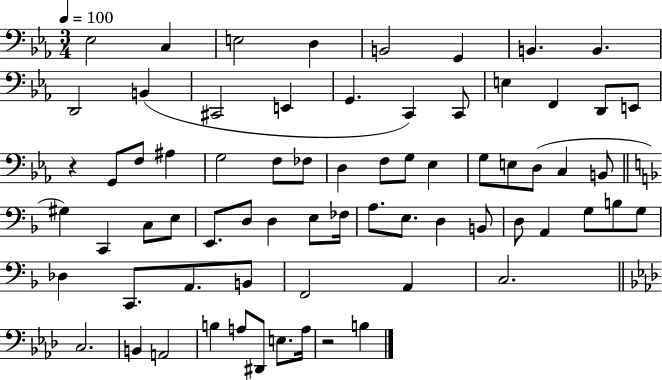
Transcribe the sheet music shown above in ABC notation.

X:1
T:
M:3/4
L:1/8
Q:1/4=100
K:Eb clef=bass
E,4 C,2 | =E,4 D,2 | =B,,4 G,,2 | =B,,3 =B,,3 |
D,,4 (=B,,2 | ^C,,4 =E,,2 | G,,3 C,,2) C,, | =E,2 F,,2 D,, =E,, |
z2 G,, F, ^A,2 | G,4 F, _F, | D,2 F, G, E,2 | G, =E, (D, C,2 =B,, ||
K:F clef=bass
^G,2) C,,2 C, E, | E,,3/2 D, D,2 E, _F,/2 | A,3/2 E,3/2 D,2 =B,, | D, A,,2 G, =B, G, |
_D,2 C,,3/2 A,,3/2 =B,, | F,,4 A,,2 | C,6 ||
K:Ab clef=bass
C,6 | =B,,2 =A,,4 | =B,2 =A, ^D,, =E,3/2 =A,/2 | z4 =B,2 |]